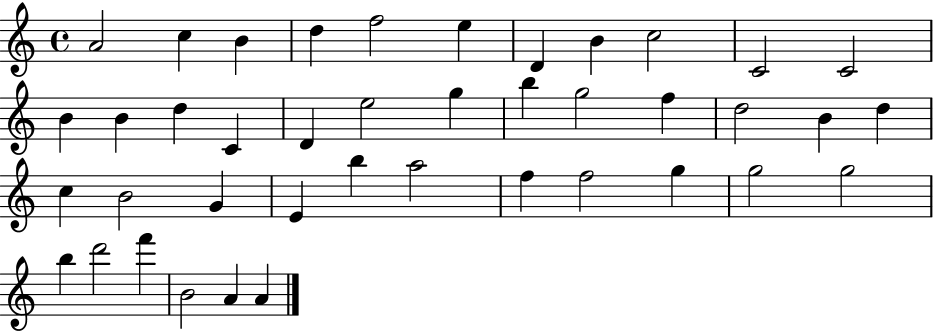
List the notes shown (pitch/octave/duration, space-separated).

A4/h C5/q B4/q D5/q F5/h E5/q D4/q B4/q C5/h C4/h C4/h B4/q B4/q D5/q C4/q D4/q E5/h G5/q B5/q G5/h F5/q D5/h B4/q D5/q C5/q B4/h G4/q E4/q B5/q A5/h F5/q F5/h G5/q G5/h G5/h B5/q D6/h F6/q B4/h A4/q A4/q